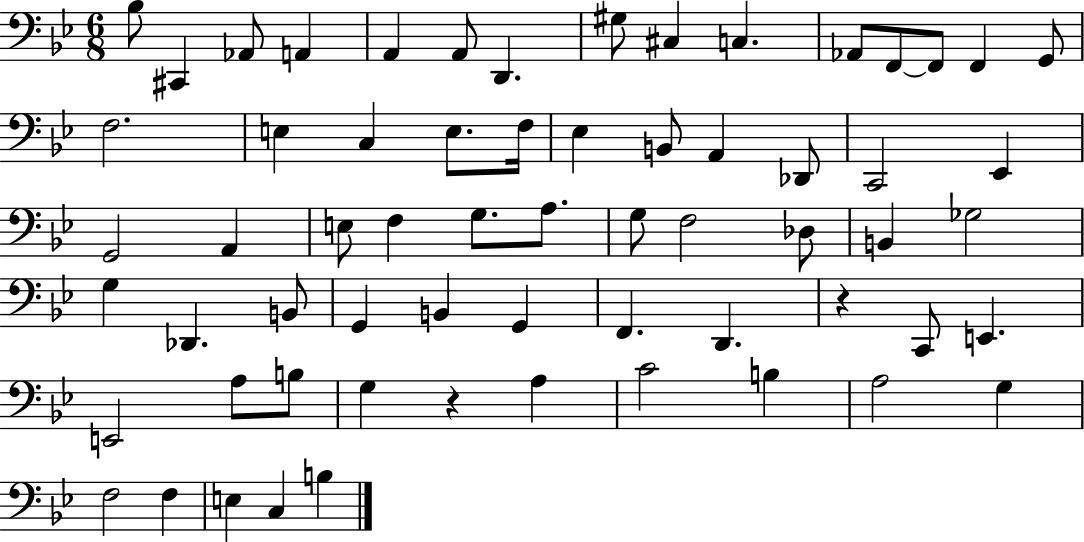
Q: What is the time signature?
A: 6/8